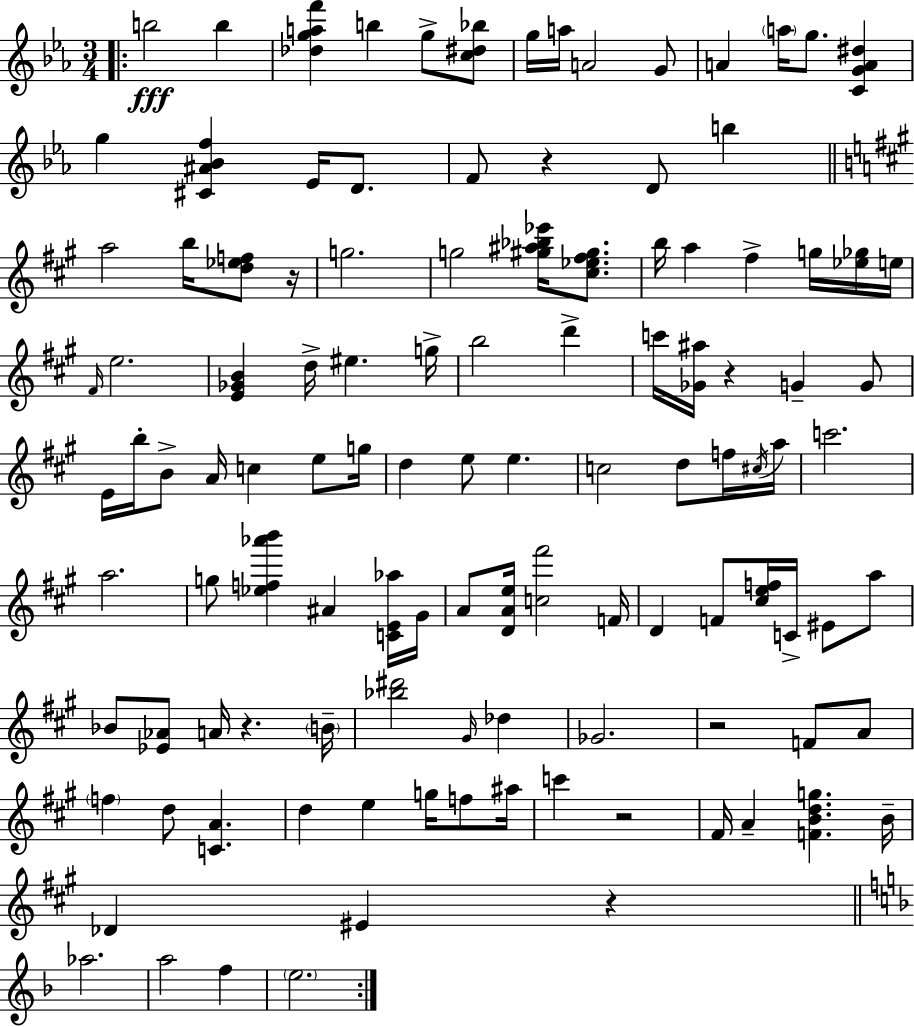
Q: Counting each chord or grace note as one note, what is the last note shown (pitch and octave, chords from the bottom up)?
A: E5